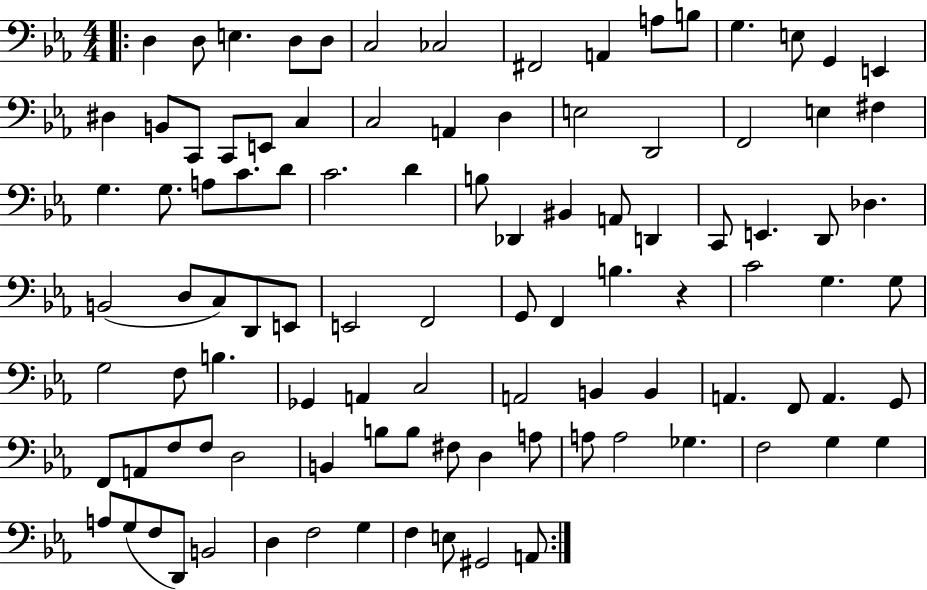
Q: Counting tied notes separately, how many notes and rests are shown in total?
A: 101